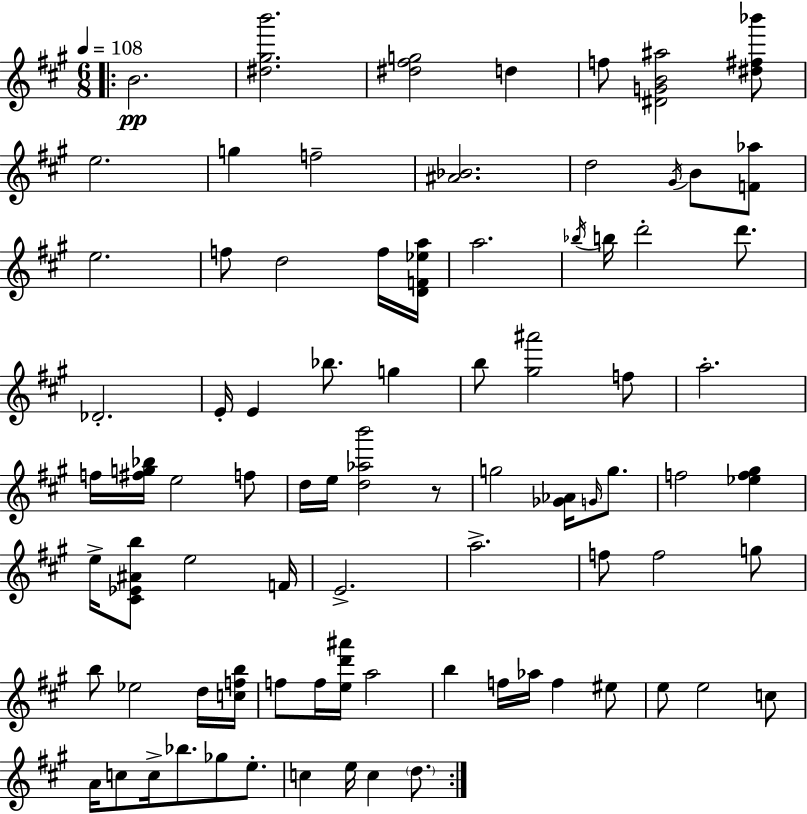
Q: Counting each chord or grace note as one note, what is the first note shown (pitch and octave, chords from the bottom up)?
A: B4